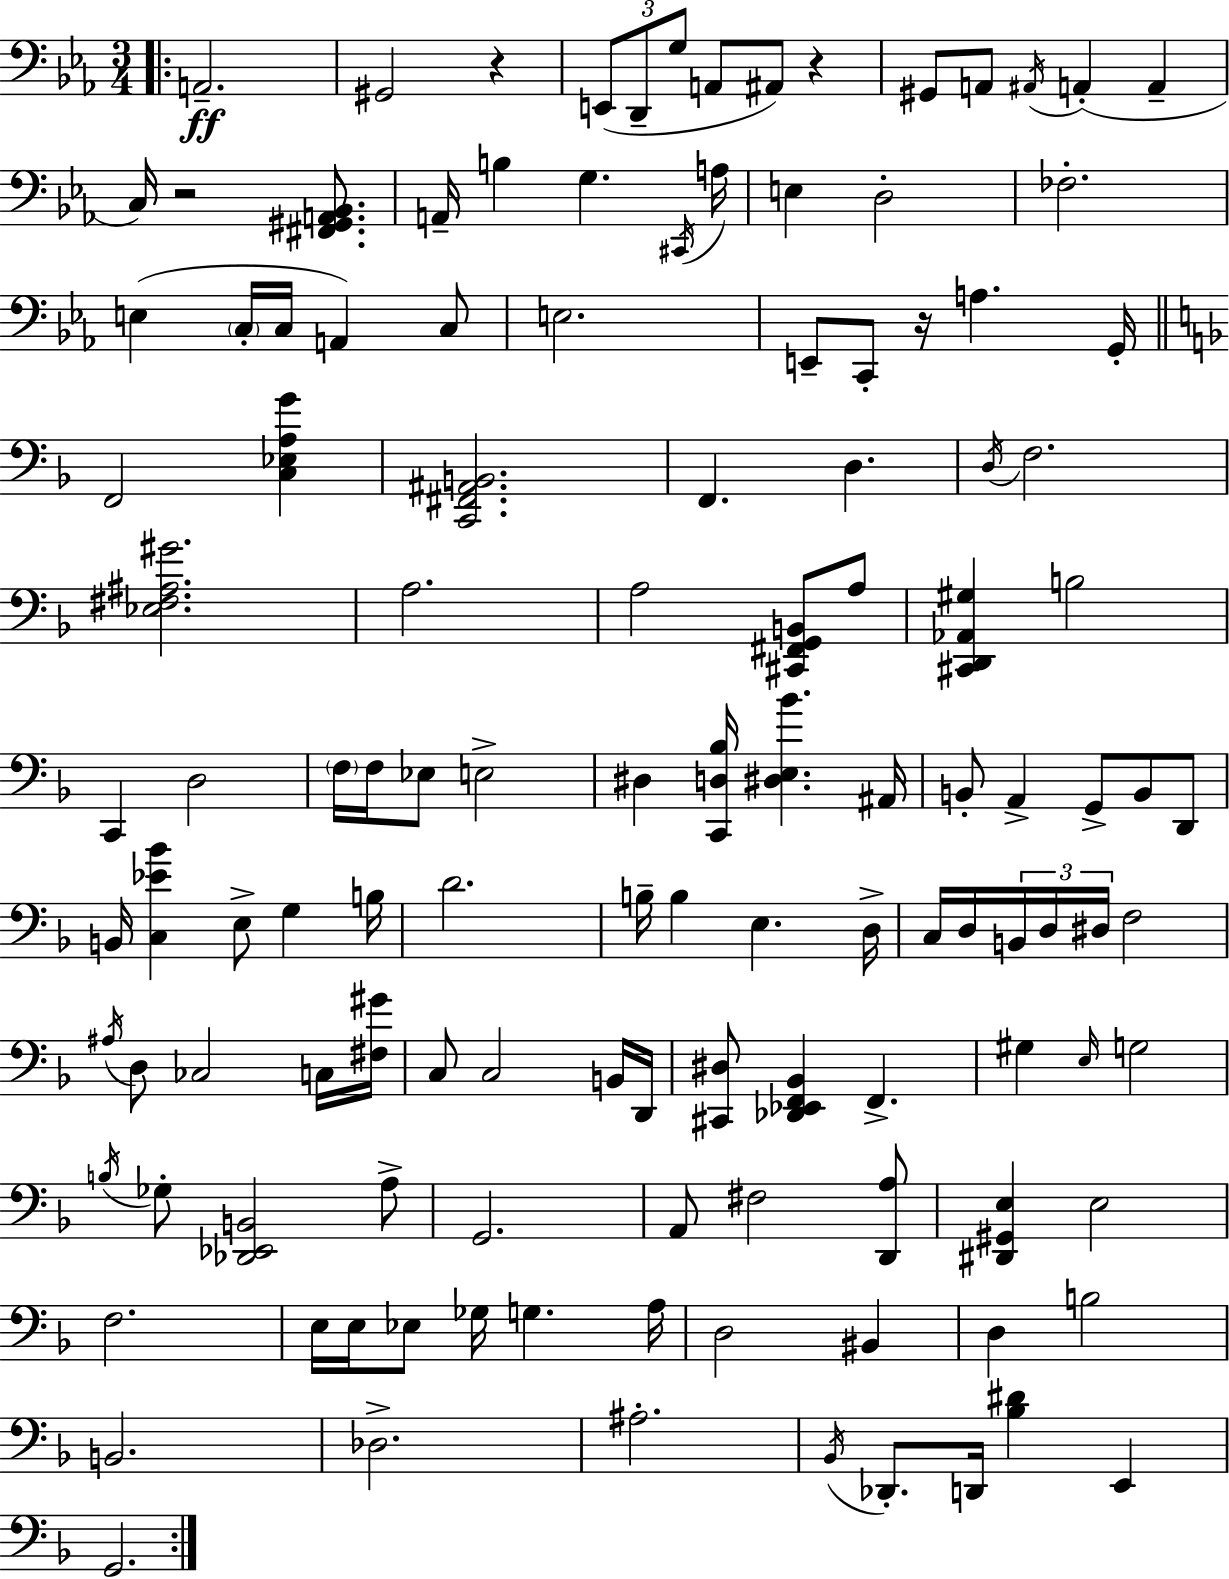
{
  \clef bass
  \numericTimeSignature
  \time 3/4
  \key ees \major
  \repeat volta 2 { \bar ".|:" a,2.--\ff | gis,2 r4 | \tuplet 3/2 { e,8( d,8-- g8 } a,8 ais,8) r4 | gis,8 a,8 \acciaccatura { ais,16 } a,4-.( a,4-- | \break c16) r2 <fis, gis, a, bes,>8. | a,16-- b4 g4. \acciaccatura { cis,16 } a16 | e4 d2-. | fes2.-. | \break e4( \parenthesize c16-. c16 a,4) c8 | e2. | e,8-- c,8-. r16 a4. g,16-. | \bar "||" \break \key f \major f,2 <c ees a g'>4 | <c, fis, ais, b,>2. | f,4. d4. | \acciaccatura { d16 } f2. | \break <ees fis ais gis'>2. | a2. | a2 <cis, fis, g, b,>8 a8 | <cis, d, aes, gis>4 b2 | \break c,4 d2 | \parenthesize f16 f16 ees8 e2-> | dis4 <c, d bes>16 <dis e bes'>4. ais,16 | b,8-. a,4-> g,8-> b,8 d,8 | \break b,16 <c ees' bes'>4 e8-> g4 b16 | d'2. | b16-- b4 e4. d16-> | c16 d16 \tuplet 3/2 { b,16 d16 dis16 } f2 | \break \acciaccatura { ais16 } d8 ces2 c16 <fis gis'>16 | c8 c2 b,16 d,16 | <cis, dis>8 <des, ees, f, bes,>4 f,4.-> | gis4 \grace { e16 } g2 | \break \acciaccatura { b16 } ges8-. <des, ees, b,>2 a8-> | g,2. | a,8 fis2 <d, a>8 | <dis, gis, e>4 e2 | \break f2. | e16 e16 ees8 ges16 g4. a16 | d2 bis,4 | d4 b2 | \break b,2. | des2.-> | ais2.-. | \acciaccatura { bes,16 } des,8.-. d,16 <bes dis'>4 e,4 | \break g,2. | }
}